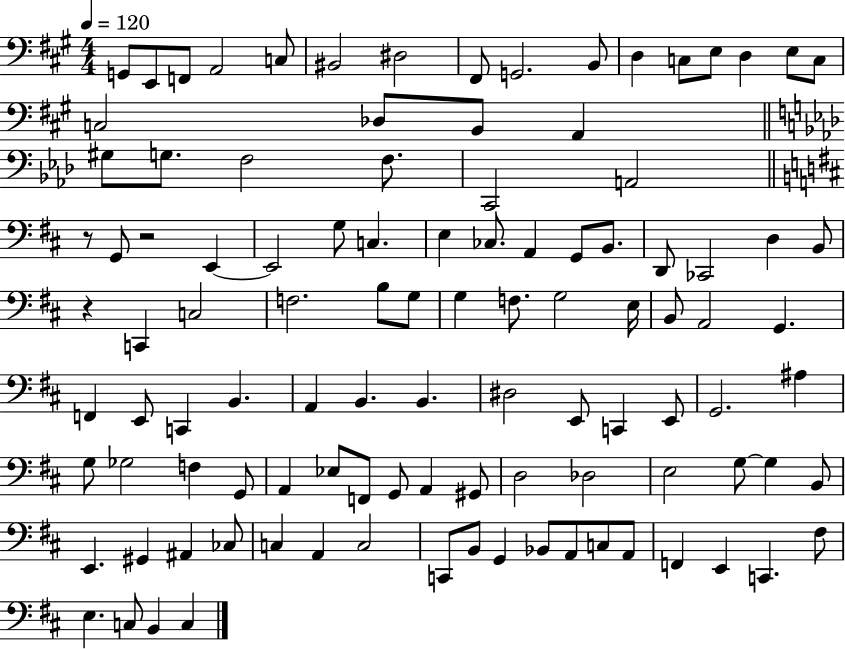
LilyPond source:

{
  \clef bass
  \numericTimeSignature
  \time 4/4
  \key a \major
  \tempo 4 = 120
  g,8 e,8 f,8 a,2 c8 | bis,2 dis2 | fis,8 g,2. b,8 | d4 c8 e8 d4 e8 c8 | \break c2 des8 b,8 a,4 | \bar "||" \break \key aes \major gis8 g8. f2 f8. | c,2 a,2 | \bar "||" \break \key b \minor r8 g,8 r2 e,4~ | e,2 g8 c4. | e4 ces8. a,4 g,8 b,8. | d,8 ces,2 d4 b,8 | \break r4 c,4 c2 | f2. b8 g8 | g4 f8. g2 e16 | b,8 a,2 g,4. | \break f,4 e,8 c,4 b,4. | a,4 b,4. b,4. | dis2 e,8 c,4 e,8 | g,2. ais4 | \break g8 ges2 f4 g,8 | a,4 ees8 f,8 g,8 a,4 gis,8 | d2 des2 | e2 g8~ g4 b,8 | \break e,4. gis,4 ais,4 ces8 | c4 a,4 c2 | c,8 b,8 g,4 bes,8 a,8 c8 a,8 | f,4 e,4 c,4. fis8 | \break e4. c8 b,4 c4 | \bar "|."
}